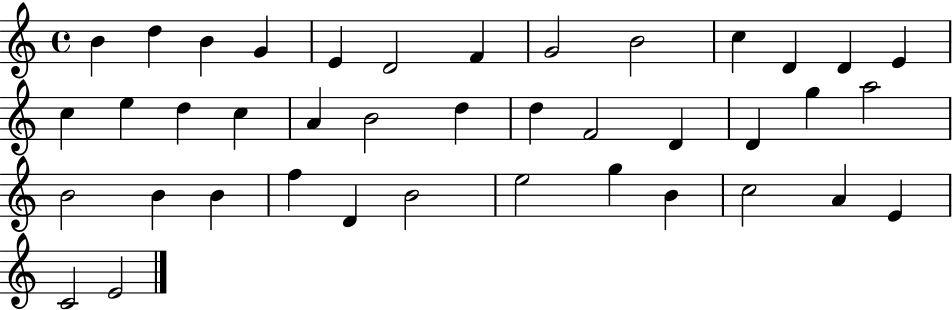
X:1
T:
M:C
L:1/8
K:C
B2 d2 B2 G2 | E2 D4 F2 | G4 B4 | c2 D2 D2 E2 |
c2 e2 d2 c2 | A2 B4 d2 | d2 F4 D2 | D2 g2 a4 |
B4 B2 B2 | f2 D2 B4 | e4 g2 B2 | c4 A2 E2 |
C4 E4 |]